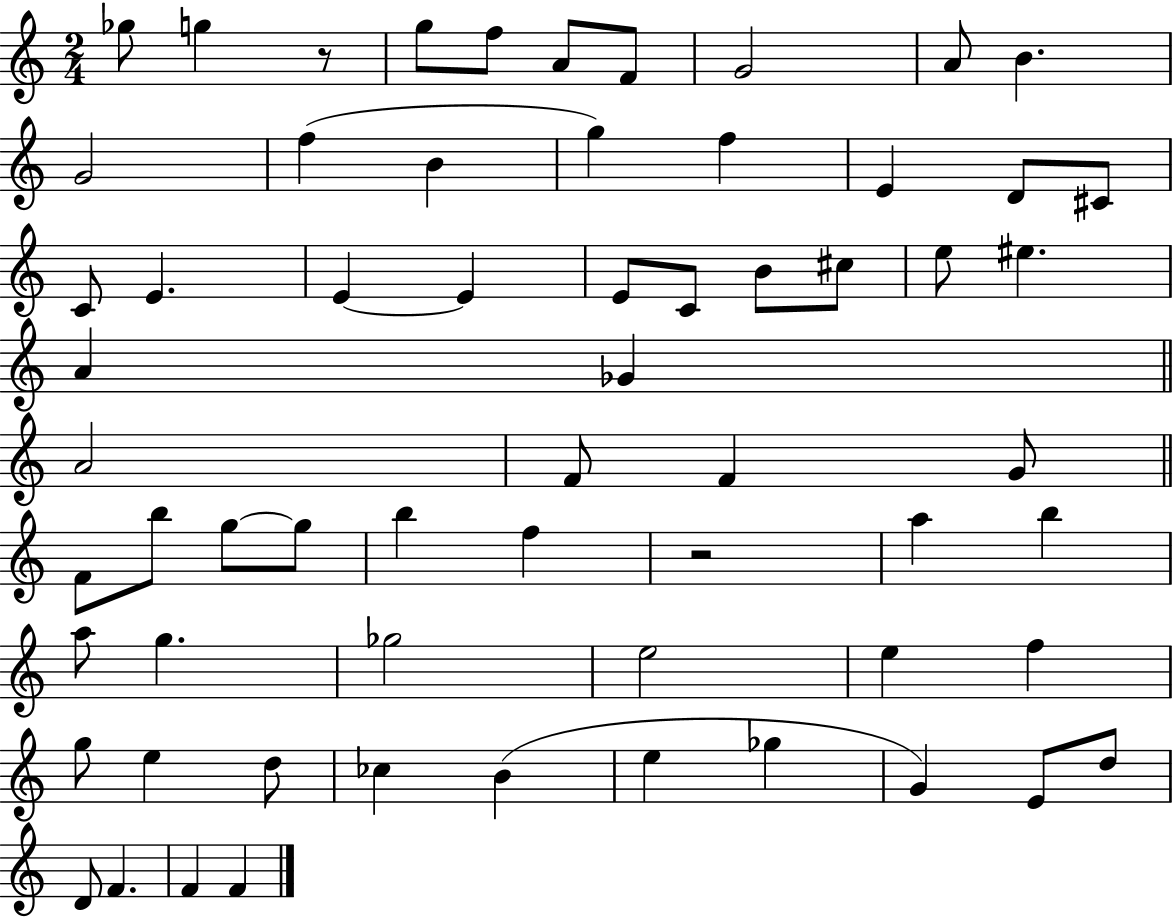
X:1
T:
M:2/4
L:1/8
K:C
_g =g2 z | g f A F | G4 | A B3 |
G4 | (f2 B2 | g2) f2 | E2 D ^C |
C E3 | E2- E2 | E C B ^c | e ^e3 |
A2 _G2 ||
K:C
A4 | F F2 G ||
K:C
F b g- g | b2 f2 | z4 | a2 b2 |
a g3 | _g4 | e4 | e2 f2 |
g e2 d | _c2 (B2 | e2 _g2 | G2) E d |
D F3 | F2 F2 |]